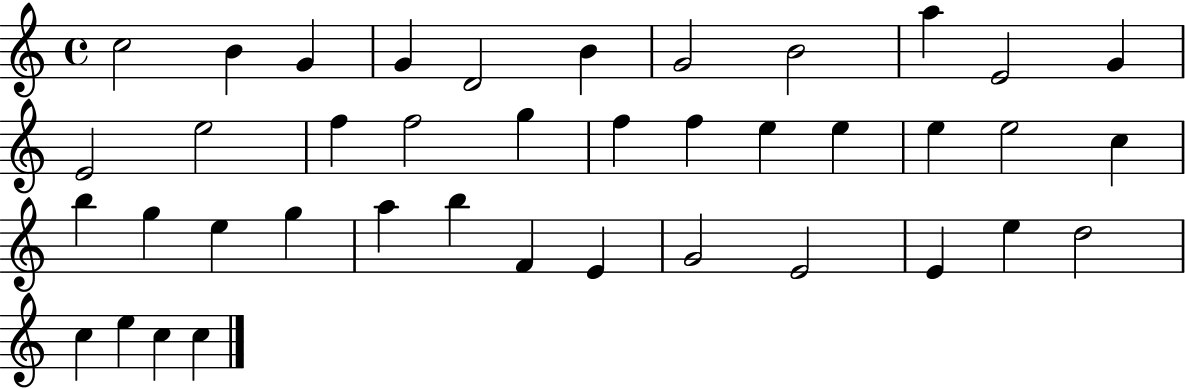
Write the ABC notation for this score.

X:1
T:
M:C
L:1/8
K:C
c4 B2 G2 | G2 D4 B2 | G4 B4 | a2 E4 G2 |
E4 e4 | f2 f4 g2 | f2 f2 e2 e2 | e2 e4 c2 |
b2 g2 e2 g2 | a2 b2 F2 E2 | G4 E4 | E2 e2 d4 |
c2 e2 c2 c2 |]